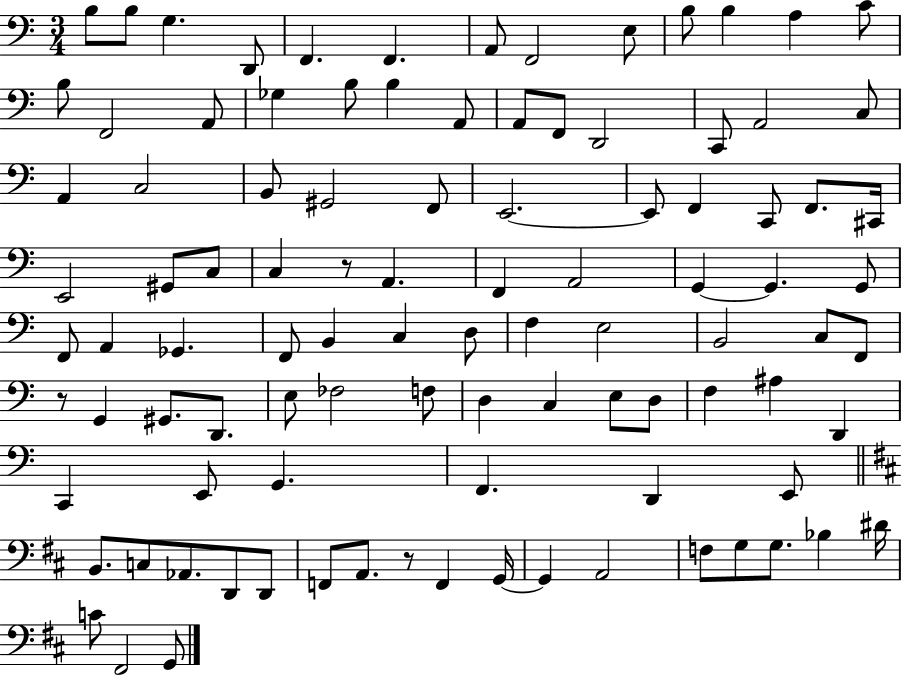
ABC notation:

X:1
T:
M:3/4
L:1/8
K:C clef=bass
B, B, G,3 D,, | F,,3 F,,3 | A,, F,,4 E, | B, B,2 A,2 C |
B, F,,4 A,, | _G,2 B, B,2 A,, | A,, F,, D,,4 | C,, A,,4 C, |
A,,2 C,4 | B,, ^G,,4 F,, | E,,6- | E,, F,,2 C,, F,,3/2 ^C,,/2 |
E,,4 ^G,, C, | C,2 z A,,3 | F,,2 A,,4 | G,,2- G,,3 G,, |
F,, A,,2 _G,,3 | F,, B,,2 C,2 D, | F,2 E,4 | B,,4 C, F,, |
z G,,2 ^G,,3/2 D,,3/2 | E, _F,4 =F, | D,2 C,2 E, D, | F,2 ^A,2 D,,2 |
C,,2 E,, G,,3 | F,,3 D,,2 E,, ||
K:D clef=bass
B,,3/2 =C, _A,,3/2 D,, D,, | =F,, A,,3/2 z =F,,2 G,,/2- | G,,2 A,,4 | =F, G, G,3/2 _B,2 ^D/2 |
=C F,,4 G,, |]